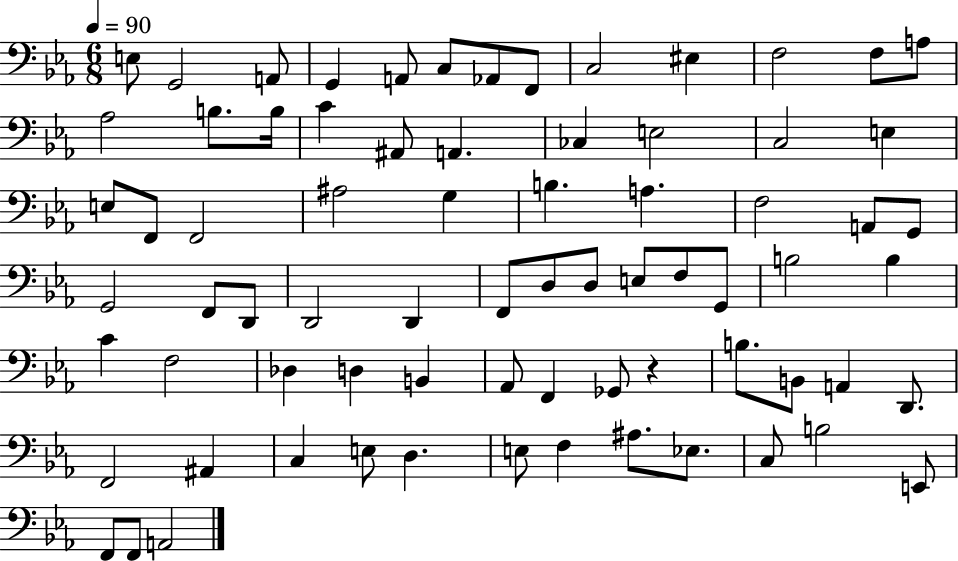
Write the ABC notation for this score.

X:1
T:
M:6/8
L:1/8
Q:1/4=90
K:Eb clef=bass
=E, G,,4 =A,, | G,,2 =A,, C, _A,, F,, | C,4 ^E,2 | F,4 F, =A, |
A,4 =B,3/2 =B,/2 | C2 ^A,, =A,,3 | _C,2 =E,4 | C,4 =E,2 |
=E, F,, F,,4 | ^A,4 G,2 | =B,3 =A,3 | F,4 =A,, G,, |
G,,4 F,, D,, | D,,4 D,,2 | F,, D, D, =E, F, G,, | =B,4 =B,2 |
C2 F,4 | _D,2 =D,2 =B,,2 | A,, F,,2 _G,, z2 | =B,3/2 =B,, =A,,2 D,,3/2 |
F,,4 ^A,,2 | C,2 =E, D,3 | =E, F,2 ^A,3/2 _E,3/2 | C, =B,4 =E,, |
F,, F,, =A,,4 |]